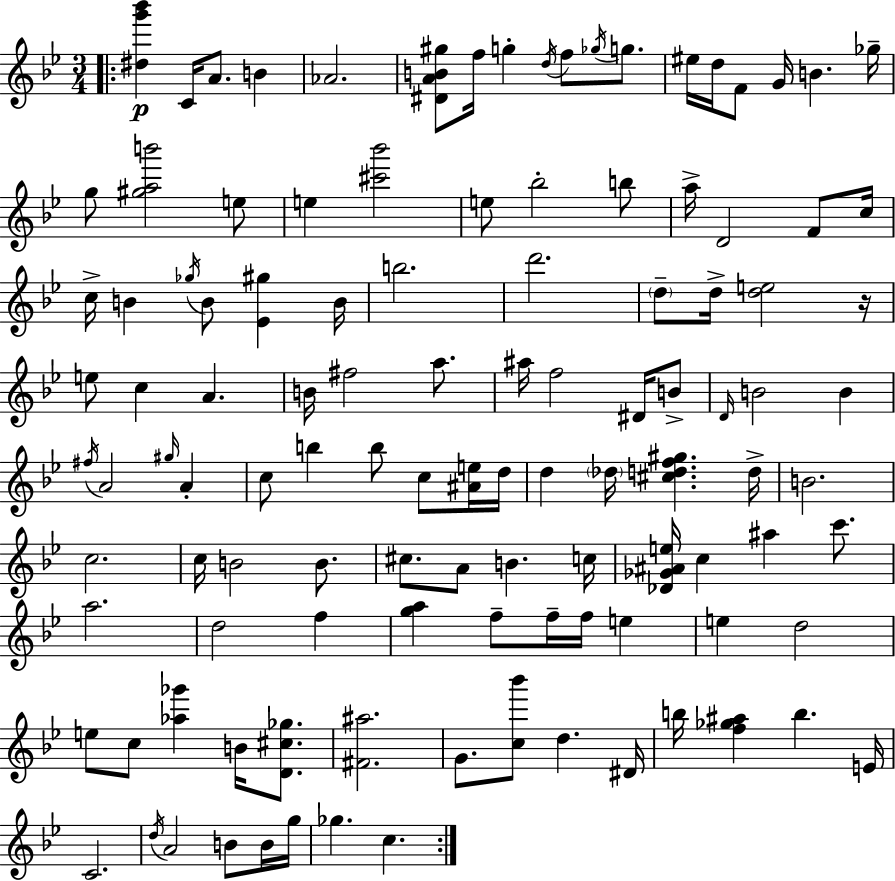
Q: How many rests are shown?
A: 1